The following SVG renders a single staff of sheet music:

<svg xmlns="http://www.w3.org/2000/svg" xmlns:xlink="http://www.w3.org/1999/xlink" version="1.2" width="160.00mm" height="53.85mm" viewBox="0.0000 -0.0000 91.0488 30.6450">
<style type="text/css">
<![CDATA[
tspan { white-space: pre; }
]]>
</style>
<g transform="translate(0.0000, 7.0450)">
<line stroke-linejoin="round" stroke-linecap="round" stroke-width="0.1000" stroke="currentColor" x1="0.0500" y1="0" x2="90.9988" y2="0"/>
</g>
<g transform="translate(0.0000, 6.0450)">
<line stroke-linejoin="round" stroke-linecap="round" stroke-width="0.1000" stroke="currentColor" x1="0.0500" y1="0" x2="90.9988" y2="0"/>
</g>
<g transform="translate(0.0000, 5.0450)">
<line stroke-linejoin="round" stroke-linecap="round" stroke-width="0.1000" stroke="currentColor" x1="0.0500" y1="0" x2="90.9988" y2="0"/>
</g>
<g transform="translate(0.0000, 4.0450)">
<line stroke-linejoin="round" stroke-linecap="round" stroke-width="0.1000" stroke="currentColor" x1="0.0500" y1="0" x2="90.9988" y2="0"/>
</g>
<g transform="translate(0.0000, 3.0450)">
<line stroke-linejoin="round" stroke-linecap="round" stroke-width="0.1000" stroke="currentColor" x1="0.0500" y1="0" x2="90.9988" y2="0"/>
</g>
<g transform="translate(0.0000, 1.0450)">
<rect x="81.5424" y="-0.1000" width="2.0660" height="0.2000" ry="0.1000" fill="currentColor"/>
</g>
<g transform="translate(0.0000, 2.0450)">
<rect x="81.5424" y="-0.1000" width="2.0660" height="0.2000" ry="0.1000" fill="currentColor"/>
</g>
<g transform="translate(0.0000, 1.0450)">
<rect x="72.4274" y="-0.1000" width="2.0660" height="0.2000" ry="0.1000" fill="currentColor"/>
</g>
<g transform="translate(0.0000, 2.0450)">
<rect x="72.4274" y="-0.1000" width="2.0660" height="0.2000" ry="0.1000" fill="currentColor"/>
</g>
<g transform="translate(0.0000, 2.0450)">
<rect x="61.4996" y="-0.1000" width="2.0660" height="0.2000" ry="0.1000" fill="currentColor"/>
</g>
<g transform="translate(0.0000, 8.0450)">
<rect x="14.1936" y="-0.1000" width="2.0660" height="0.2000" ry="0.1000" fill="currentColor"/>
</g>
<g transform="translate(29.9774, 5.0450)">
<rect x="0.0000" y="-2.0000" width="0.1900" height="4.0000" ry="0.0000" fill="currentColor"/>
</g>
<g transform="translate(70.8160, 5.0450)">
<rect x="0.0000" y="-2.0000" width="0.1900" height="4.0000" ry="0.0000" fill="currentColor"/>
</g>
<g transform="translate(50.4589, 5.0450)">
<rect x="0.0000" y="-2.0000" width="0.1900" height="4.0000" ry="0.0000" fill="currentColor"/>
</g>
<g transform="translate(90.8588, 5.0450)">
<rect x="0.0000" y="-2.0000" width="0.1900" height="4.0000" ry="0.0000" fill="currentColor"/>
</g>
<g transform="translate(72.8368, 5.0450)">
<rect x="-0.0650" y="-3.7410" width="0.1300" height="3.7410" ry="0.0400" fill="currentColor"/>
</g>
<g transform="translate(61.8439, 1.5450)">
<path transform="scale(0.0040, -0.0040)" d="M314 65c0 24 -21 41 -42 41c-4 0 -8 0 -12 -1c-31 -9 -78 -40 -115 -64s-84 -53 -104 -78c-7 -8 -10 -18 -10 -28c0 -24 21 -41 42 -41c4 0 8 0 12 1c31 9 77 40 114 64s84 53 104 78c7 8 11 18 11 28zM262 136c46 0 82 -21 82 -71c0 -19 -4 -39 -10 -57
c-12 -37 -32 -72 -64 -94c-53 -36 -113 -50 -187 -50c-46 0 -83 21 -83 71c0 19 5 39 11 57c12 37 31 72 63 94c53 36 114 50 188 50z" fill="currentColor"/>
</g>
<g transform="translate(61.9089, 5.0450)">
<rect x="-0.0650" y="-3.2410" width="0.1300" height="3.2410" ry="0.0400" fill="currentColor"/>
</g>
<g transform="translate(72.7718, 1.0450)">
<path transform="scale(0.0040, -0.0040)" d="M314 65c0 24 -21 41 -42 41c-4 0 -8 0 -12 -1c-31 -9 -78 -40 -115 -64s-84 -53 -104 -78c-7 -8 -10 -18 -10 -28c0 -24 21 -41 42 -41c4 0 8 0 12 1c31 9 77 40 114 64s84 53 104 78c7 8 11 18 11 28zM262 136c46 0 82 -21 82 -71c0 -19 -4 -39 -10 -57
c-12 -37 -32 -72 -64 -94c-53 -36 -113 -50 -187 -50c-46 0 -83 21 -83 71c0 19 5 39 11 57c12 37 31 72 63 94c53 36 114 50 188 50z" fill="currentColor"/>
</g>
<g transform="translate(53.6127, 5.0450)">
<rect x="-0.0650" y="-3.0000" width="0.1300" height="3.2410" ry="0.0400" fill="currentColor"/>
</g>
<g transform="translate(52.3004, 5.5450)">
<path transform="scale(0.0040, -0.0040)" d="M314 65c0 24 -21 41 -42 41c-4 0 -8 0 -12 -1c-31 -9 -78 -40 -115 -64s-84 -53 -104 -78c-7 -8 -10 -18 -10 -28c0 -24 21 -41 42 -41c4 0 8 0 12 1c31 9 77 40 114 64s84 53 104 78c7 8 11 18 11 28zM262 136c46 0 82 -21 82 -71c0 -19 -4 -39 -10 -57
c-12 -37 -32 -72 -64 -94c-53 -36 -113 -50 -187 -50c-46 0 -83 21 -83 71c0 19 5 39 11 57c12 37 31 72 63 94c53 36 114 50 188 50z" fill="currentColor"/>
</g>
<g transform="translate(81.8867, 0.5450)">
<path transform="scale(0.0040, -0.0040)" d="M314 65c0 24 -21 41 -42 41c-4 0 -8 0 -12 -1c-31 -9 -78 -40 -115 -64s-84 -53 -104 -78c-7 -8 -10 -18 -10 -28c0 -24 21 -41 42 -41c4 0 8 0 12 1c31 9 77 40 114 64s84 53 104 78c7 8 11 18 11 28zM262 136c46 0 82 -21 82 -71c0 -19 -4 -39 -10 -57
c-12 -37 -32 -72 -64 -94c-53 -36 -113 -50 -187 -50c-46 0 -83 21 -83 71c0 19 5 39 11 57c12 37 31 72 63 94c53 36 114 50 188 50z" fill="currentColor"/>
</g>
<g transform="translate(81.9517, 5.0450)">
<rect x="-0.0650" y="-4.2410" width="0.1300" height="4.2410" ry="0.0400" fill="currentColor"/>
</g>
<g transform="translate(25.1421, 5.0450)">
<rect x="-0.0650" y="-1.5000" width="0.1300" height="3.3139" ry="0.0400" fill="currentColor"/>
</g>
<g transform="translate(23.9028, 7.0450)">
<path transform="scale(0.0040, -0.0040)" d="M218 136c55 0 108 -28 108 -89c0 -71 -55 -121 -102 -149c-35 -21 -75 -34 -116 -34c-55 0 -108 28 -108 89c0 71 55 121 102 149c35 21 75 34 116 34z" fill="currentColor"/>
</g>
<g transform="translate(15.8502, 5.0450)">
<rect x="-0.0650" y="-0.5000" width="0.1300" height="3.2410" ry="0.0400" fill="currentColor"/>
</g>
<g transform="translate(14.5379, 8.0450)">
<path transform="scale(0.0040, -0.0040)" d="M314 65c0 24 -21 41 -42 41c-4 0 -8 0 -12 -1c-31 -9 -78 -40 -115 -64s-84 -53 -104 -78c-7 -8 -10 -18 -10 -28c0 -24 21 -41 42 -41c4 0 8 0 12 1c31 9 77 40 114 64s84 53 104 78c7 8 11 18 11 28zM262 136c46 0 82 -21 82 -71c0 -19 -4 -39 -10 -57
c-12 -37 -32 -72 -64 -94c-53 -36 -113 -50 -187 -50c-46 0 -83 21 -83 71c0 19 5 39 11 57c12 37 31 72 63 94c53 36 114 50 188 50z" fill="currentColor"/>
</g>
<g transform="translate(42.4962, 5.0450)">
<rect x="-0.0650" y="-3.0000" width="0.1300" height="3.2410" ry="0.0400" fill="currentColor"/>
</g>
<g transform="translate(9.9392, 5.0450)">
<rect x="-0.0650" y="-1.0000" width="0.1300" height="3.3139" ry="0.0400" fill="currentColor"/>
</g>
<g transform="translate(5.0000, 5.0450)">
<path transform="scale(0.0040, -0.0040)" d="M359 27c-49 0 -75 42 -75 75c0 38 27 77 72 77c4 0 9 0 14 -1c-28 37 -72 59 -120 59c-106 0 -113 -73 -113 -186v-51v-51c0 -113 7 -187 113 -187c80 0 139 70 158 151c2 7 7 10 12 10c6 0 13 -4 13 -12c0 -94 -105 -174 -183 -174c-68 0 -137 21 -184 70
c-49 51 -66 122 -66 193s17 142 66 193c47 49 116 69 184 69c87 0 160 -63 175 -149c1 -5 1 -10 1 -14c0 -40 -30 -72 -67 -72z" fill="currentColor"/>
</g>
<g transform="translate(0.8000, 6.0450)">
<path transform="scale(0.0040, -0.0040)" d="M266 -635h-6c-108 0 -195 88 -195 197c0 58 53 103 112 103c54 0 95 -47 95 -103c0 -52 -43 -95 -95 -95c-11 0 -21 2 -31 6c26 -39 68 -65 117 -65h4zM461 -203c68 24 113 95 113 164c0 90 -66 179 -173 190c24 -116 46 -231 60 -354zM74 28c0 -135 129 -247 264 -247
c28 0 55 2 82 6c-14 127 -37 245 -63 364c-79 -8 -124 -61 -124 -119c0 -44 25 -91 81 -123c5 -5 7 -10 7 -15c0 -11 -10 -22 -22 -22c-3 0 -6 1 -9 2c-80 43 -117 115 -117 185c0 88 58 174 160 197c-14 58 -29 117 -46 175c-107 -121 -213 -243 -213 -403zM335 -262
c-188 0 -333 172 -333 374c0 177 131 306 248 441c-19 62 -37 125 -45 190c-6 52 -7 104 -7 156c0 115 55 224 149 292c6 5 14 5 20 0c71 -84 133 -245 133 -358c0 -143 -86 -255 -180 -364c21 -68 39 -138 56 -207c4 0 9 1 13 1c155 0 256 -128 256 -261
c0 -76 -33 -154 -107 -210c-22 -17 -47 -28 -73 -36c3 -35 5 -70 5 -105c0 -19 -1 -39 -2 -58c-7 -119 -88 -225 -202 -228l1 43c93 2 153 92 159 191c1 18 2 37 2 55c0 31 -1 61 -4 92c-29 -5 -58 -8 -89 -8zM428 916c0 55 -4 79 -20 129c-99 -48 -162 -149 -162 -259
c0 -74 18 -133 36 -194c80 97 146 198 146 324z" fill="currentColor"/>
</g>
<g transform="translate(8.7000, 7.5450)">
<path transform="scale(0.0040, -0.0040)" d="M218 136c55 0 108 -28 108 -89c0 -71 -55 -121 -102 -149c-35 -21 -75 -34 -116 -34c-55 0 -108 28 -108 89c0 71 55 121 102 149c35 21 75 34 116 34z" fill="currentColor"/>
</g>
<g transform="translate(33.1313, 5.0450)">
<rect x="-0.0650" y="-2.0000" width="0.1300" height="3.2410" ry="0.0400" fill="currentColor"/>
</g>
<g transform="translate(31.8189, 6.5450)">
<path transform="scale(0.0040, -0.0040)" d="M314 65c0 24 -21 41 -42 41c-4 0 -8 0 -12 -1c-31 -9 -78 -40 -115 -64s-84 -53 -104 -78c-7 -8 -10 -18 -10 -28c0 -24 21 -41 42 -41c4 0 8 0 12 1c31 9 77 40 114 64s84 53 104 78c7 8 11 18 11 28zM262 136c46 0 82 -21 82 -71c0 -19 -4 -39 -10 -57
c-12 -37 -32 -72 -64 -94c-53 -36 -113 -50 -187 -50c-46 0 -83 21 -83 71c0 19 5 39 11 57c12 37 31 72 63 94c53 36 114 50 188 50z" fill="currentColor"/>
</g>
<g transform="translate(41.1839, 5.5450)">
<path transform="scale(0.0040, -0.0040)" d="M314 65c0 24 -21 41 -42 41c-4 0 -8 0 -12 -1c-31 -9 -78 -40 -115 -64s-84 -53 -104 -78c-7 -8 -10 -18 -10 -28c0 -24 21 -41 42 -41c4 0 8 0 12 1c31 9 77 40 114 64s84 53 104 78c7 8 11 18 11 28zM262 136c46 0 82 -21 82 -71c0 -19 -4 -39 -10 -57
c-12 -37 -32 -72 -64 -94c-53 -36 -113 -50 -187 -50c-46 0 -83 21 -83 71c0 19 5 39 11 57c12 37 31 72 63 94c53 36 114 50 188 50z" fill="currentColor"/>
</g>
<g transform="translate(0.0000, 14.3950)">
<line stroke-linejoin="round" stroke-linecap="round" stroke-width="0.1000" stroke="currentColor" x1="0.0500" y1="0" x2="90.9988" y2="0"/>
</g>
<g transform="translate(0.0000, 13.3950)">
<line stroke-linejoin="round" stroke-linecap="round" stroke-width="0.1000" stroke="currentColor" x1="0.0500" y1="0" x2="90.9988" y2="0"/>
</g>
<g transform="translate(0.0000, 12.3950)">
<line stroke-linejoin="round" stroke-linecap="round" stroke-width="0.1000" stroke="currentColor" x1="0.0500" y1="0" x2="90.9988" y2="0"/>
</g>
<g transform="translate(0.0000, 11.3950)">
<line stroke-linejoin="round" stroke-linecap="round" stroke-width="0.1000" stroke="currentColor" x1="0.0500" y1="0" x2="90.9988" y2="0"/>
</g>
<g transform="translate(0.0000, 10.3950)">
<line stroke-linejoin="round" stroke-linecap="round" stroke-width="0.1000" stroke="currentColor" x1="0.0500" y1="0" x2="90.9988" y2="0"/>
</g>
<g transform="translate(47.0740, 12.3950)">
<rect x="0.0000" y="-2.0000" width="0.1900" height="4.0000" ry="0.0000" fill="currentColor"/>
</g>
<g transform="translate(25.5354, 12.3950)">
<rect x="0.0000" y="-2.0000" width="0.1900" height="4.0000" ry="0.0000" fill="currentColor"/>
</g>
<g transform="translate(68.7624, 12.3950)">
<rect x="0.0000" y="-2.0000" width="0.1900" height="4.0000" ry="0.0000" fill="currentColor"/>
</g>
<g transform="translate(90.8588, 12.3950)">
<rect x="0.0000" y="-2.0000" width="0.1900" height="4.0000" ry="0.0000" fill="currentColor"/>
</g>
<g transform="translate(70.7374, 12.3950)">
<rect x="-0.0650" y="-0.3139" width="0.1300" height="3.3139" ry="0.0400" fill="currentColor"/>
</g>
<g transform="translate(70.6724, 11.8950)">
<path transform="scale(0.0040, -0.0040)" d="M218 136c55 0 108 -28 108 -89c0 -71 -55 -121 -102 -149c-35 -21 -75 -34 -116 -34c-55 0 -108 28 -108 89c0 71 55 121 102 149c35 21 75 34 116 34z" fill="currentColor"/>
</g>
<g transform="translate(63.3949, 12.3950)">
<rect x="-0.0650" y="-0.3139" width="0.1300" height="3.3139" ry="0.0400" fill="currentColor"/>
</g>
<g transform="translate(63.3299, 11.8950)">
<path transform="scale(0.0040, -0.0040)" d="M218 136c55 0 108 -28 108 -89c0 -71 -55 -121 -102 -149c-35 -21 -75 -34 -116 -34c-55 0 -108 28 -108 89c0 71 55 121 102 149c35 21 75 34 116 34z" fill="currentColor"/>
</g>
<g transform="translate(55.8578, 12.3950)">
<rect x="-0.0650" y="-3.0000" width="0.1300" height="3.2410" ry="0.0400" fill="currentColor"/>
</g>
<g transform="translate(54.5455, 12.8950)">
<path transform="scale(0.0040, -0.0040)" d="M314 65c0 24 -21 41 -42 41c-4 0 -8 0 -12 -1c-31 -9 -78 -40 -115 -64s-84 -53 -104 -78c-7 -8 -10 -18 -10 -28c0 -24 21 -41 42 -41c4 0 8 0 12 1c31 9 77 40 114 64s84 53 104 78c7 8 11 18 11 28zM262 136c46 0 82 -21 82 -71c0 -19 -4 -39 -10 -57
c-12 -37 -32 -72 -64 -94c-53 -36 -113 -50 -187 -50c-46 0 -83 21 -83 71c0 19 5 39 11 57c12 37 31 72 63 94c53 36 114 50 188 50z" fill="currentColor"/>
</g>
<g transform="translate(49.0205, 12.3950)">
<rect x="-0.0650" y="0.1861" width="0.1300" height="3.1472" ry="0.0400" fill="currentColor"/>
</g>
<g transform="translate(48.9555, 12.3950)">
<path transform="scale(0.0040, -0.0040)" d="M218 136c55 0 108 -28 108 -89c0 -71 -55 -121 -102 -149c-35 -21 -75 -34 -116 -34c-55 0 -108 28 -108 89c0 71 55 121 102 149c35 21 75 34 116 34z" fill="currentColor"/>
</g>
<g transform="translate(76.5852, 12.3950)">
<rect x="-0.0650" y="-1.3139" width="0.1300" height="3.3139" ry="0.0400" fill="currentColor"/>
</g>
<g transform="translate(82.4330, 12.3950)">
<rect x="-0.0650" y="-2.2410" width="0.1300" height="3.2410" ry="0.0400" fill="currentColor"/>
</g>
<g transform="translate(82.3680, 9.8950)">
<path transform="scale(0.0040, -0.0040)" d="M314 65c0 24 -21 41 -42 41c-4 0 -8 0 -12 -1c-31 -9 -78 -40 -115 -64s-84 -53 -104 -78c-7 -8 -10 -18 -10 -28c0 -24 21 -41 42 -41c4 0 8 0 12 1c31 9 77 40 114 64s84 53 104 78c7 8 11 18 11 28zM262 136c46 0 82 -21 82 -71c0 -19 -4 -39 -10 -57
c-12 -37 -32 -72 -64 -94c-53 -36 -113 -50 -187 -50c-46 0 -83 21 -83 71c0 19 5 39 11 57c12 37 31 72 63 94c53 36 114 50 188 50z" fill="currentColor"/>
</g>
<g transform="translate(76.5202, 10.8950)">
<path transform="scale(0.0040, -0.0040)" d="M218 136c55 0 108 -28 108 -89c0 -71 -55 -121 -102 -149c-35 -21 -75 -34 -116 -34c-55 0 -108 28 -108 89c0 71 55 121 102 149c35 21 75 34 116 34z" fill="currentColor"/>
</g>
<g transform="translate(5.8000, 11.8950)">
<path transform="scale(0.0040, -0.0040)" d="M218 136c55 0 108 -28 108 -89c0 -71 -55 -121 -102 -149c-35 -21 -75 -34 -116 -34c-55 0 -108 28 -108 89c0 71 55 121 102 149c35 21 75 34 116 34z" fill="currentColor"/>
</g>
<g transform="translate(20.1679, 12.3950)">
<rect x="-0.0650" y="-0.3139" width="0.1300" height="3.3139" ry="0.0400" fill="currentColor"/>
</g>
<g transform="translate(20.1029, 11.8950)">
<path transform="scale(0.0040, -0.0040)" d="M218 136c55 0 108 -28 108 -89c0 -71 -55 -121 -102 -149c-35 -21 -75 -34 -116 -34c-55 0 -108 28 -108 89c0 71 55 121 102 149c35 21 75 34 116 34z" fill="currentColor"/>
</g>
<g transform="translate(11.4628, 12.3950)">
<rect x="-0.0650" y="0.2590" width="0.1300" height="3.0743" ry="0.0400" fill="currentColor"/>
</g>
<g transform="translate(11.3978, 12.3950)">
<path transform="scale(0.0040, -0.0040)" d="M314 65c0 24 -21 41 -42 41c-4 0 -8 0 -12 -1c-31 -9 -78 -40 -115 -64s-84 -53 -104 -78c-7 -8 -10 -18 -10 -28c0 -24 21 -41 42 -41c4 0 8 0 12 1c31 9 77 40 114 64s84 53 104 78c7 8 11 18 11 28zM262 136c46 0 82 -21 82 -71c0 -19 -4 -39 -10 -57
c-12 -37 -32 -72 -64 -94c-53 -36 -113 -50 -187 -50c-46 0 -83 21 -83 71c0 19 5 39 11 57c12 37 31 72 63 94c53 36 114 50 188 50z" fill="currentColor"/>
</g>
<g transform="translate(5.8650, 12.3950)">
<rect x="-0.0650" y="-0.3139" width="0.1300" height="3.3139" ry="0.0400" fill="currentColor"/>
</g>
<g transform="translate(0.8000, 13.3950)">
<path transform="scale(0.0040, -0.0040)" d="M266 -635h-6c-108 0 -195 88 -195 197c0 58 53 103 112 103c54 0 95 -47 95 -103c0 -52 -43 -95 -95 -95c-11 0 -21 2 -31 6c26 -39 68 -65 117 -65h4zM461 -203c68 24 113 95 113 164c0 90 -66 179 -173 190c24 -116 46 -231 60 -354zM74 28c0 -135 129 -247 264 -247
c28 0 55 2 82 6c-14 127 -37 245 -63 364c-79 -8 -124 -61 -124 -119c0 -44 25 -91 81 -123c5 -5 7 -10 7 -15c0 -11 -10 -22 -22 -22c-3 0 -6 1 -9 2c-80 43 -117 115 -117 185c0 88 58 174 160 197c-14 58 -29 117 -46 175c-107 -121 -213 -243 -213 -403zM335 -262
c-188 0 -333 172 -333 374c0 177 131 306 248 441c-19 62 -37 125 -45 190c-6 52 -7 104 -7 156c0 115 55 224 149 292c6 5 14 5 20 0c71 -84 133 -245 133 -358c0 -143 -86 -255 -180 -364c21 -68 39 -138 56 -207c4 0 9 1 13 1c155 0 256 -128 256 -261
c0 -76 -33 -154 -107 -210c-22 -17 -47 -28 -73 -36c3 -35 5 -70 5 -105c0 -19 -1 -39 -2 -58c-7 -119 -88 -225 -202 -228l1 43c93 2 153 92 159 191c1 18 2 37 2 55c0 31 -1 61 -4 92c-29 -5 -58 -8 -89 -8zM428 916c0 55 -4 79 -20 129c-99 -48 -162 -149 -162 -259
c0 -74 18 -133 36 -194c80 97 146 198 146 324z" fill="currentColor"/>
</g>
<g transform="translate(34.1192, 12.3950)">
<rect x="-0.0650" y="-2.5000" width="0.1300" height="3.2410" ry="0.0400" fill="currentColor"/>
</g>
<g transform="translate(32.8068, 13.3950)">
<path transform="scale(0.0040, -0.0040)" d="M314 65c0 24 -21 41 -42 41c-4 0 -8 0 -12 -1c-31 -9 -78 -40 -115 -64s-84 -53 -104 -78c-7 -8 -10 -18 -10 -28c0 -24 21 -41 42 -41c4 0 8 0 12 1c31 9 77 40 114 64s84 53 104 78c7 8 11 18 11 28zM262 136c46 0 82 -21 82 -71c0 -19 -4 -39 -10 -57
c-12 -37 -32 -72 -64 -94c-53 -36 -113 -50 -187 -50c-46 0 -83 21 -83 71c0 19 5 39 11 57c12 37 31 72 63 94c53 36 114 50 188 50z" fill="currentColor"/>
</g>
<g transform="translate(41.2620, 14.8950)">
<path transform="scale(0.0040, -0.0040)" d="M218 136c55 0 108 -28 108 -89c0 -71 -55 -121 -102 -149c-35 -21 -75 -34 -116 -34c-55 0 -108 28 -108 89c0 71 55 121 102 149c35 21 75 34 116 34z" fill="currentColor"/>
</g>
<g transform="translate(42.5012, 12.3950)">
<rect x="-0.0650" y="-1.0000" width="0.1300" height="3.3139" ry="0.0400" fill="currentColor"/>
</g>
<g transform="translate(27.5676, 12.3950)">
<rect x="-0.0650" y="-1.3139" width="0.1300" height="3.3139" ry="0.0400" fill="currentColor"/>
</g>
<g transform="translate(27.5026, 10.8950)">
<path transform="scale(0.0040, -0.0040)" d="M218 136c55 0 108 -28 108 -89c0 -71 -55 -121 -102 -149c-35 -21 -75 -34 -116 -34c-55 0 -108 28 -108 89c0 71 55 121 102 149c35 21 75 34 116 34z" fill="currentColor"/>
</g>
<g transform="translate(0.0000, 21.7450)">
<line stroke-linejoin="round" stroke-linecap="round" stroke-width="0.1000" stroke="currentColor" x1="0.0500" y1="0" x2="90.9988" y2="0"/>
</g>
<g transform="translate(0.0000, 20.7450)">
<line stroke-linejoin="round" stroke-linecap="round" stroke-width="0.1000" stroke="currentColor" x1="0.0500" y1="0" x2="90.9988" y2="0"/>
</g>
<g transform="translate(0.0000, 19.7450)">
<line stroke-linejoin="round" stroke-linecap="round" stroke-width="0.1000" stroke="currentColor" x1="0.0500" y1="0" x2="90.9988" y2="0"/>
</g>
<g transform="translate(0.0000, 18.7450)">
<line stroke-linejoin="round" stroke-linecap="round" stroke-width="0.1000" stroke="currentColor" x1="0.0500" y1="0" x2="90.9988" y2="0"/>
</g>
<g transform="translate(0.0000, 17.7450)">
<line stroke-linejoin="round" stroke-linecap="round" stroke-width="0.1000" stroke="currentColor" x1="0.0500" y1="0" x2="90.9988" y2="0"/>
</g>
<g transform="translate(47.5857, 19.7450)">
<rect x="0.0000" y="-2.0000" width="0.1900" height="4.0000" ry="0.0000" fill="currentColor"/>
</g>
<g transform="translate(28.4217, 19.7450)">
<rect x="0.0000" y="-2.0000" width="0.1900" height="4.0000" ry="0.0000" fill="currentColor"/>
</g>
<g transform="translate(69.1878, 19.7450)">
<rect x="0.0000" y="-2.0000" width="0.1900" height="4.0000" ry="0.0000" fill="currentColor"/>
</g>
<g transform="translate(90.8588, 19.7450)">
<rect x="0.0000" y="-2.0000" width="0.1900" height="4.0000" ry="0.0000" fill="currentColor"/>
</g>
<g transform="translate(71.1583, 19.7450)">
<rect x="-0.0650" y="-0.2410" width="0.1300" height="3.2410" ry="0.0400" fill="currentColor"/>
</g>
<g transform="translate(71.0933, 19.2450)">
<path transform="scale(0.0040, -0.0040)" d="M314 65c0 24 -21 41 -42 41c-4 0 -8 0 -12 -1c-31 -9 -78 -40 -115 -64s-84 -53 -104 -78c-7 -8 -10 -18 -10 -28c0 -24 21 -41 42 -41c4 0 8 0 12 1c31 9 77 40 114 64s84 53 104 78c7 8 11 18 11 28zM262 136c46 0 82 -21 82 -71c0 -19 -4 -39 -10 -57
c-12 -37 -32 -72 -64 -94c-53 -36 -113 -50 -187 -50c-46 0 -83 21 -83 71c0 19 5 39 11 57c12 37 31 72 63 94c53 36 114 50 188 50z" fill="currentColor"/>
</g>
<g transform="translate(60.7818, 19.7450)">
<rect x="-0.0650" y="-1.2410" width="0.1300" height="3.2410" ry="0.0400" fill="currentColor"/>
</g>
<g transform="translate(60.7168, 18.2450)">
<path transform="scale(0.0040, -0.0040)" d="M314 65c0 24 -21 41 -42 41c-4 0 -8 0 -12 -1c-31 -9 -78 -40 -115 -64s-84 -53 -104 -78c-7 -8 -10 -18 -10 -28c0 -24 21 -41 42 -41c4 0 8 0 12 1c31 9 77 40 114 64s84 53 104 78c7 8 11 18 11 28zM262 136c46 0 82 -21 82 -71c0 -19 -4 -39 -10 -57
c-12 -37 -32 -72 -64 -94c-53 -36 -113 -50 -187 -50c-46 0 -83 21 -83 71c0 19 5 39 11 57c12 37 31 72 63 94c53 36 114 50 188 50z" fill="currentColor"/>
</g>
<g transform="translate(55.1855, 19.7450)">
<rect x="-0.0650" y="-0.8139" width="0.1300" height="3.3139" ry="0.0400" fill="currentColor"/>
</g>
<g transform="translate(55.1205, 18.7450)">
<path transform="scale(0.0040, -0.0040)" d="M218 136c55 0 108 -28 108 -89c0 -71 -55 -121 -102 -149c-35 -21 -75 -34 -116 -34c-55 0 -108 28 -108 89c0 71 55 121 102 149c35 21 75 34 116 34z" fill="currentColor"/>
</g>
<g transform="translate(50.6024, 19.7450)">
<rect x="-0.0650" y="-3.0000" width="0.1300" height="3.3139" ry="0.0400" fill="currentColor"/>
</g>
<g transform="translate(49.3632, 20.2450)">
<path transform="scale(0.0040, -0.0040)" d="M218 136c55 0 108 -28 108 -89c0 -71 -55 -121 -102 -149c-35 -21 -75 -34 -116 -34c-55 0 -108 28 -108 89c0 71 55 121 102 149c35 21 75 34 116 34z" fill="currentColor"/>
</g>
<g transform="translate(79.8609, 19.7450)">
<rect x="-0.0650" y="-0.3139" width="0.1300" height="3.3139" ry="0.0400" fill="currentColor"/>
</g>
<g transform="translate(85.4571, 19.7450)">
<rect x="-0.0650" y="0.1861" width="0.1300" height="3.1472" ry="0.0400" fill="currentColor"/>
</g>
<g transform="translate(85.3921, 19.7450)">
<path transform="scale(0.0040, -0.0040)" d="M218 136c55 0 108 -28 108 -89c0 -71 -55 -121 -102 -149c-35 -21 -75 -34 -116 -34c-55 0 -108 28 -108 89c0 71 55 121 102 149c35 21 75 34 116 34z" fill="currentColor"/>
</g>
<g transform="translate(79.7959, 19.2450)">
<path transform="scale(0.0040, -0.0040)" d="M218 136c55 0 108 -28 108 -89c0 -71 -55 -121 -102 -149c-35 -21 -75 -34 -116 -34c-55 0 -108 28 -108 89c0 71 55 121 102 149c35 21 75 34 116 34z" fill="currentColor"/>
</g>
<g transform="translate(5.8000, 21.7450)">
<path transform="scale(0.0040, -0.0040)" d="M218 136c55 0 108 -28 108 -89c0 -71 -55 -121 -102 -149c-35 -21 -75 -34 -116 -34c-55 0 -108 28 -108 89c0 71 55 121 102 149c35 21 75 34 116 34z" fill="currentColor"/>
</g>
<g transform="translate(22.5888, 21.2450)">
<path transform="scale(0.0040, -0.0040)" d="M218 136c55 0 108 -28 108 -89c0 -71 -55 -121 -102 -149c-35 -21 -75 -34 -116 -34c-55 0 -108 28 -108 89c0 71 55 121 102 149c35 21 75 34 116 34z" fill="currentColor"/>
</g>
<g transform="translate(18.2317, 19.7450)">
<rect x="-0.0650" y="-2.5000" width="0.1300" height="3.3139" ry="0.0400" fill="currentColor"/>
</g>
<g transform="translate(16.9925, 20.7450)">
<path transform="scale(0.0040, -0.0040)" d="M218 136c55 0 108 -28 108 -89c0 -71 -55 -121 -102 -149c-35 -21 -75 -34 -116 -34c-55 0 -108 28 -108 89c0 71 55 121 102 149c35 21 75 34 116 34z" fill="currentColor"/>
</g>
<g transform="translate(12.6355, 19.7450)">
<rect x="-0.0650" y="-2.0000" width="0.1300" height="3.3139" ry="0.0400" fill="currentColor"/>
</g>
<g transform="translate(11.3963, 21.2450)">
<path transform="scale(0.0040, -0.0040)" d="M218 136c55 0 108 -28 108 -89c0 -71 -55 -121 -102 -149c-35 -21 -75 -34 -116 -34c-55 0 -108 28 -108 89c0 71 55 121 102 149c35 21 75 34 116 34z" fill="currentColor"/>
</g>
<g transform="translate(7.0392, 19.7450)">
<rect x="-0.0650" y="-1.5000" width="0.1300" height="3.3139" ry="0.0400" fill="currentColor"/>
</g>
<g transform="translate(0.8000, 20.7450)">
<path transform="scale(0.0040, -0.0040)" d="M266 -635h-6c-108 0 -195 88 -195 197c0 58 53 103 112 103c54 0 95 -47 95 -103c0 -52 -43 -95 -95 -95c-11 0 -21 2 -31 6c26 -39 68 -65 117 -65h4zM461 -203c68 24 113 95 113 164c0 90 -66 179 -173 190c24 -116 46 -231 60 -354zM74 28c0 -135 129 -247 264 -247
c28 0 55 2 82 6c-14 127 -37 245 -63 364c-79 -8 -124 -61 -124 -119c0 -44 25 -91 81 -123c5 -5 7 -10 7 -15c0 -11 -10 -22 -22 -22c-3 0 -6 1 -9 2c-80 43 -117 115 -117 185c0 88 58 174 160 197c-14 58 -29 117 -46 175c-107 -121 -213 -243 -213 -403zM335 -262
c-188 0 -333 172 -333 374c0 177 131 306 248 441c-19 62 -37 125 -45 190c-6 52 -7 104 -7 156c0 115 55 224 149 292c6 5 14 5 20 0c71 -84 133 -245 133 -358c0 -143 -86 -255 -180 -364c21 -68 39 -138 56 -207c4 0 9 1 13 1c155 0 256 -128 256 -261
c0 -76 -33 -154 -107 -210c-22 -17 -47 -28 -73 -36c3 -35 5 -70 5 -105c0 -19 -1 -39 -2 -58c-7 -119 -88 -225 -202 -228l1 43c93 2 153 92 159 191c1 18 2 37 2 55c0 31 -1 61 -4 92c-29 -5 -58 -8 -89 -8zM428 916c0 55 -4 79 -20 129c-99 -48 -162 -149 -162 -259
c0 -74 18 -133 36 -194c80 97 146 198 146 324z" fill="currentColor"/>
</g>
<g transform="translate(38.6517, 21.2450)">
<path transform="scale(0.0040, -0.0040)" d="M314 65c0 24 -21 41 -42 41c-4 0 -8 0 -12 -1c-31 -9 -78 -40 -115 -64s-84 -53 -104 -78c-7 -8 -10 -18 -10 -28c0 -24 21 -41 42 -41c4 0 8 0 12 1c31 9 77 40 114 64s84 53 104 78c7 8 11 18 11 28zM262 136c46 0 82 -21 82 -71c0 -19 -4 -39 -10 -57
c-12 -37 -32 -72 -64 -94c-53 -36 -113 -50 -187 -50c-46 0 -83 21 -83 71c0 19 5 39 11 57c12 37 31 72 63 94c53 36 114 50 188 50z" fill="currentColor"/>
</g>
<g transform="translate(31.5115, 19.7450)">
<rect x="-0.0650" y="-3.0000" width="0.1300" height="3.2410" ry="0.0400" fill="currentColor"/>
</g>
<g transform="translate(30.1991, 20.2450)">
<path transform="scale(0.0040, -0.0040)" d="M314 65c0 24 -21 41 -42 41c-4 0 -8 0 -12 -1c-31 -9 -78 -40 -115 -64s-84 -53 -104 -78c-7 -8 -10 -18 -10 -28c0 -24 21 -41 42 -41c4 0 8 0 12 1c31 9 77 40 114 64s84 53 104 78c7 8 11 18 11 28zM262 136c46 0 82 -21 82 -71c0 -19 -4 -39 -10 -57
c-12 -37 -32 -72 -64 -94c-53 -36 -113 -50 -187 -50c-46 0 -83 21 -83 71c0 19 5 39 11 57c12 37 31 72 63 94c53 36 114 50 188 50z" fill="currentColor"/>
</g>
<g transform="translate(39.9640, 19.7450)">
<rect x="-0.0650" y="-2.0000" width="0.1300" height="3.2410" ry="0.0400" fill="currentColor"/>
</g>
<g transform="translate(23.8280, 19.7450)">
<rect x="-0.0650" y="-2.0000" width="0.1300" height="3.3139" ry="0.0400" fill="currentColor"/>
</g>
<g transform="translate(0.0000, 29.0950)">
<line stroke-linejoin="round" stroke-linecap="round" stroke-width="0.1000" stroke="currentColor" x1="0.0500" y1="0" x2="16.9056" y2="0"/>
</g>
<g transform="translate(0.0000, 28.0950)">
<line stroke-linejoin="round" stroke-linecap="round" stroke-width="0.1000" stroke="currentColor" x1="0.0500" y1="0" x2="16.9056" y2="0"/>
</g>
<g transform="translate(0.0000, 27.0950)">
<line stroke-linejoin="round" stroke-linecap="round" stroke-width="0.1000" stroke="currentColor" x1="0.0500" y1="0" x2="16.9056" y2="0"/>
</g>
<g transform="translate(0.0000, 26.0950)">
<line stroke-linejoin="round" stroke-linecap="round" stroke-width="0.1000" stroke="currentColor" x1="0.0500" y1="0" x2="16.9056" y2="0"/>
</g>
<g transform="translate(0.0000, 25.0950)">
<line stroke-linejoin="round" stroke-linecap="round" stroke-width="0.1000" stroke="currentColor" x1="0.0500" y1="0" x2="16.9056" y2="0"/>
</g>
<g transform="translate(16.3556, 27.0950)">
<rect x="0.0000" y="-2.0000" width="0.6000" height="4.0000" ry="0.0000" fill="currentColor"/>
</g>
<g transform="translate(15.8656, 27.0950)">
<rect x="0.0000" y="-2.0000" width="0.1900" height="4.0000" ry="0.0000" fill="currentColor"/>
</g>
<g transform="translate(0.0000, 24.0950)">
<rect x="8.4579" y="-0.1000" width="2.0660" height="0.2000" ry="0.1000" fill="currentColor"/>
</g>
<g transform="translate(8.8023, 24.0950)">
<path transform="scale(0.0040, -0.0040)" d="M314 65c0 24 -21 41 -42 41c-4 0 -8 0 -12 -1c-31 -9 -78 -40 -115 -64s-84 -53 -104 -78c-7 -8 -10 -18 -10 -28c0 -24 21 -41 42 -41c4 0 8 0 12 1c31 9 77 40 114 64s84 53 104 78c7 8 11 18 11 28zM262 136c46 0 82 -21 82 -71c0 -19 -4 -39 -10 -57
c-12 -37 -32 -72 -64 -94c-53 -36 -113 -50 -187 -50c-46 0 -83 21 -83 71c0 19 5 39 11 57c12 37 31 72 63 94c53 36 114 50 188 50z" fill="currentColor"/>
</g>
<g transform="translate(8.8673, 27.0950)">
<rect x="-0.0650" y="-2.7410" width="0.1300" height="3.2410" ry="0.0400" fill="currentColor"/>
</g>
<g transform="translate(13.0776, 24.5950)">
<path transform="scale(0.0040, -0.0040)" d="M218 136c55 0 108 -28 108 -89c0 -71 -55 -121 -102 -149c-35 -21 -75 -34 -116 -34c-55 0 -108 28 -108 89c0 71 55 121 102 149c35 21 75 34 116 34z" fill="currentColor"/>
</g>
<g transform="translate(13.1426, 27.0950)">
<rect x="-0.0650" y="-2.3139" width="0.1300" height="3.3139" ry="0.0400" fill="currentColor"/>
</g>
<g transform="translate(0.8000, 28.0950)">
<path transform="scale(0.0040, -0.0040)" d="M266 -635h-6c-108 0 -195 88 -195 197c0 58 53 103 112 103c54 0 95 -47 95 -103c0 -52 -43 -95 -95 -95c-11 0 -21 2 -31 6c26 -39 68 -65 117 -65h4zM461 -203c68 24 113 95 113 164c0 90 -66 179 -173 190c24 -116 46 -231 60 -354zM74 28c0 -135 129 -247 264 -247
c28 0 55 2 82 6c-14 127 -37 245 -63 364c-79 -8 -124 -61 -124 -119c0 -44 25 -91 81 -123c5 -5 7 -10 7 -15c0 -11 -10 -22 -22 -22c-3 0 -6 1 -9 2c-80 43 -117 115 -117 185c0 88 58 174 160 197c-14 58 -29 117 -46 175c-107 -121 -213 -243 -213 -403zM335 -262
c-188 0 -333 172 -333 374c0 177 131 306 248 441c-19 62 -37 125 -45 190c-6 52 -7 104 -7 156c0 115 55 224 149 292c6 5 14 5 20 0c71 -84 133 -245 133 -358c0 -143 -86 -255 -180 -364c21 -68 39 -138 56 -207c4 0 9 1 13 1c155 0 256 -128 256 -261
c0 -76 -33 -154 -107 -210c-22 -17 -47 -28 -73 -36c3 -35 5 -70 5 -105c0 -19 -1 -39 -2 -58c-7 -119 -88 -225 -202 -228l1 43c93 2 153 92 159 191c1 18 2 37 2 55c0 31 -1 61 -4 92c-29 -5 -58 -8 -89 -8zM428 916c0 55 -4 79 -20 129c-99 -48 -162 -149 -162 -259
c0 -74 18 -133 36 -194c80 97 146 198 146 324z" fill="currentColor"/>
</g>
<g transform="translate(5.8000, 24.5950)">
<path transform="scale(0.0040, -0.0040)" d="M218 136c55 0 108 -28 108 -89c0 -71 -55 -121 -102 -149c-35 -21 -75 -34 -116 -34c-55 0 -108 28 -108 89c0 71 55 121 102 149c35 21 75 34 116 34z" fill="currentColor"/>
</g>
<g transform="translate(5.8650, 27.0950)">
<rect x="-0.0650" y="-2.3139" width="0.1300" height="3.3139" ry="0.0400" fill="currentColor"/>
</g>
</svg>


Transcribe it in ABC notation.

X:1
T:
M:C
L:1/8
K:C
D2 C4 E2 | F4 A4 | A4 b4 | c'4 d'4 |
c2 B4 c2 | e2 G4 D2 | B2 A4 c2 | c2 e2 g4 |
E2 F2 G2 F2 | A4 F4 | A2 d2 e4 | c4 c2 B2 |
g2 a4 g2 |]